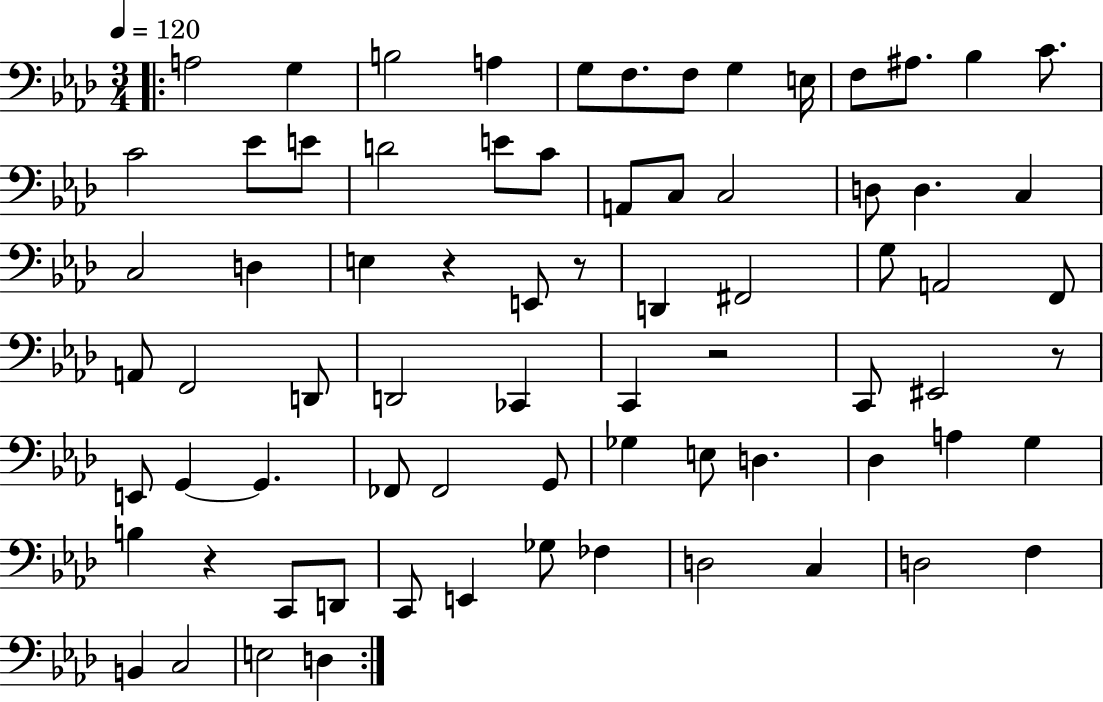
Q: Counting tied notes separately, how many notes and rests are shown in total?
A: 74